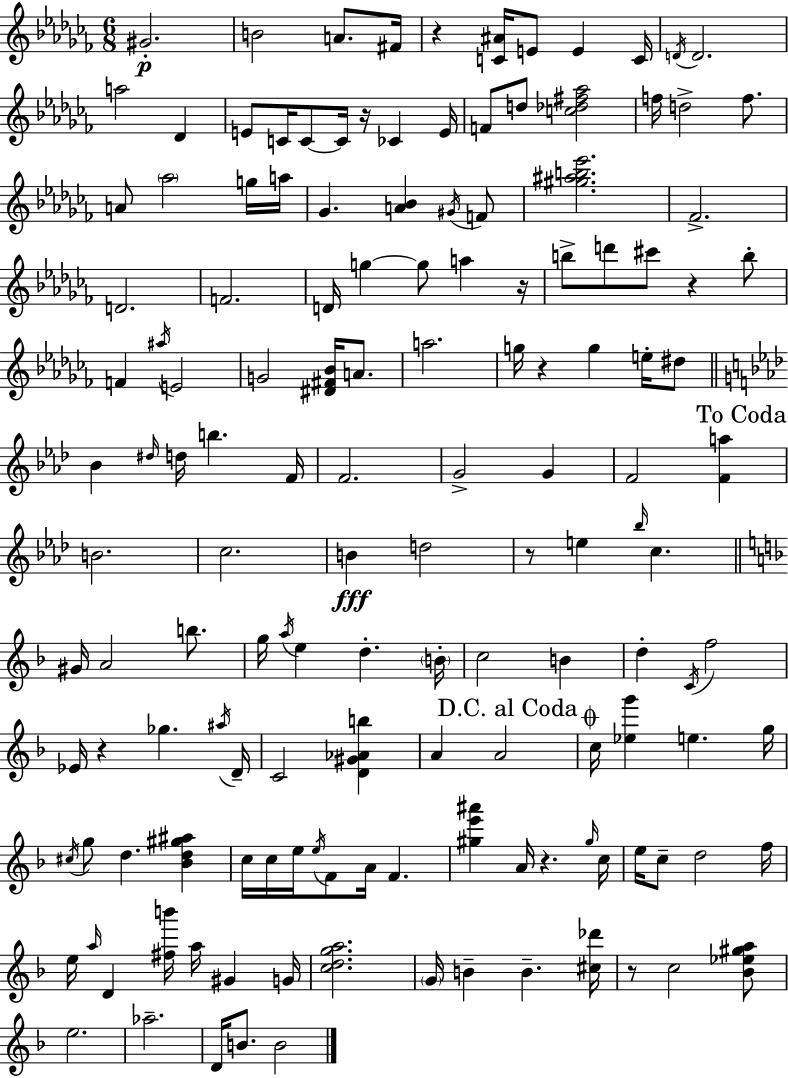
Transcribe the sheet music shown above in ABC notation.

X:1
T:
M:6/8
L:1/8
K:Abm
!p!.^G6 | =B4 =A3/2 ^F/2 | z2 [=C^A]/2 =E =E2 =C/2 | {/=D/2} =D6 |
=a4 D2 | =E =C/2 =C- =C/2 z/2 _C2 =E/2 | =F =d [=c_d^fa]4 | =f/2 !accent!=d4 =f3/2 |
=A _a4 =g/2 =a/2 | G3 [=AB]2 {/^G/2} =F | [^g^a=be']6 | !accent!F6 |
=D6 | =F6 | =D/2 =g2- =g =a2 z/2 | !accent!=b =d' ^c' z2 .=b |
=F2 {/^a/2} =E4 | =G4 [^D^FB]/2 =A3/2 | =a6 | =g/2 z2 =g2 .=e/2 ^d ||
K:Fm
B2 {^d/2} =d/2 =b3 F/2 | F6 | !accent!G4 G2 | F4 [F=a]2 "^To Coda"|
=B6 | c6 | !fff!=B2 =d4 | z =e2 {b/2} c3 ||
K:Dm
^G/2 A4 =b3/2 | g/2 {/a/2} e2 .d3 .=B/2 | c4 =B2 | .d2 {/C/2} f4 |
_E/2 z2 _g3 {/^a/2} !tenuto!D/2 | C4 [D^G_A=b]2 | A2 A4 "^D.C. al Coda"| !coda!c/2 [_eg']2 =e3 g/2 |
{/^c/2} g d3 [Bd^g^a]2 | c/2 c/2 e/2 {/e/2} F A/2 F3 | [^ge'^a']2 =A/2 z3 {^g/2} c/2 | e/2 !tenuto!c d4 f/2 |
e/2 {a/2} D2 [^f=b']/2 a/2 ^G2 =G/2 | [cdga]6 | G/2 !tenuto!=B2 !tenuto!=B3 [^c_d']/2 | z c4 [B_e^ga] |
e6 | !tenuto!_a6 | D/2 =B3/2 =B4 |]